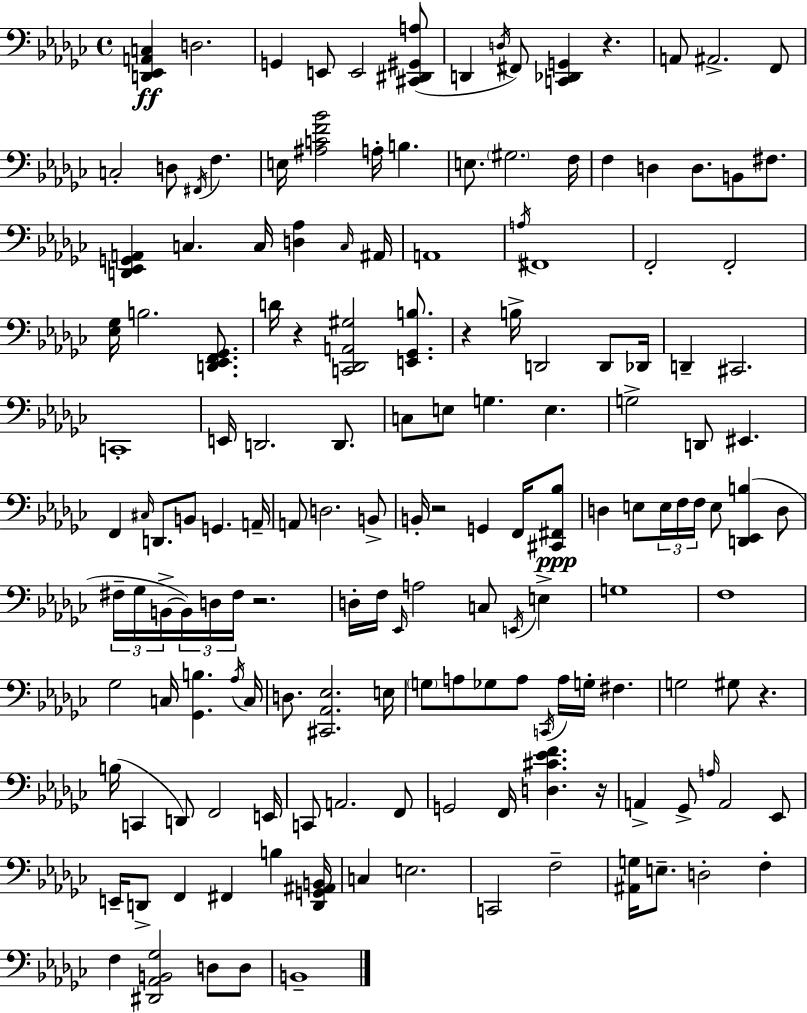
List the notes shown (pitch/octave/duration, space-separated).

[D2,Eb2,A2,C3]/q D3/h. G2/q E2/e E2/h [C#2,D#2,G#2,A3]/e D2/q {D3/s} F#2/e [C2,Db2,G2]/q R/q. A2/e A#2/h. F2/e C3/h D3/e {F#2/s} F3/q. E3/s [A#3,C4,F4,Bb4]/h A3/s B3/q. E3/e. G#3/h. F3/s F3/q D3/q D3/e. B2/e F#3/e. [D2,Eb2,G2,A2]/q C3/q. C3/s [D3,Ab3]/q {C3/s} A#2/s A2/w {A3/s} F#2/w F2/h F2/h [Eb3,Gb3]/s B3/h. [D2,Eb2,F2,Gb2]/e. D4/s R/q [C2,Db2,A2,G#3]/h [E2,Gb2,B3]/e. R/q B3/s D2/h D2/e Db2/s D2/q C#2/h. C2/w E2/s D2/h. D2/e. C3/e E3/e G3/q. E3/q. G3/h D2/e E#2/q. F2/q {C#3/s} D2/e. B2/e G2/q. A2/s A2/e D3/h. B2/e B2/s R/h G2/q F2/s [C#2,F#2,Bb3]/e D3/q E3/e 3(E3/s F3/s F3/s) E3/e [D2,Eb2,B3]/q D3/e 3(F#3/s Gb3/s B2/s) 3(B2/s D3/s F#3/s) R/h. D3/s F3/s {Eb2/s} A3/h C3/e {E2/s} E3/q G3/w F3/w Gb3/h C3/s [Gb2,B3]/q. {Ab3/s} C3/s D3/e. [C#2,Ab2,Eb3]/h. E3/s G3/e A3/e Gb3/e A3/e {C2/s} A3/s G3/s F#3/q. G3/h G#3/e R/q. B3/s C2/q D2/e F2/h E2/s C2/e A2/h. F2/e G2/h F2/s [D3,C#4,Eb4,F4]/q. R/s A2/q Gb2/e {A3/s} A2/h Eb2/e E2/s D2/e F2/q F#2/q B3/q [D2,G2,A#2,B2]/s C3/q E3/h. C2/h F3/h [A#2,G3]/s E3/e. D3/h F3/q F3/q [D#2,Ab2,B2,Gb3]/h D3/e D3/e B2/w